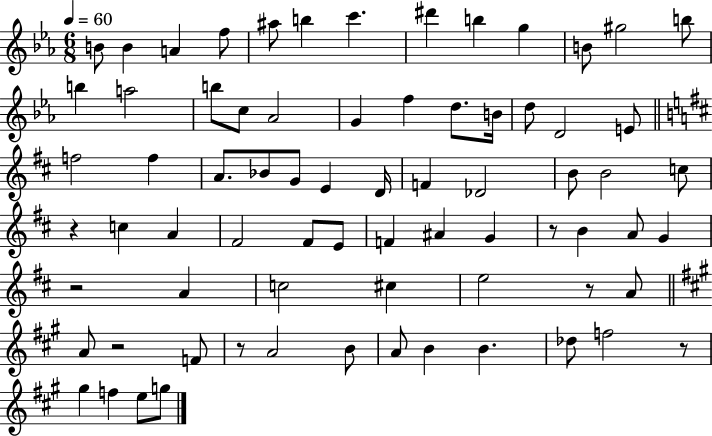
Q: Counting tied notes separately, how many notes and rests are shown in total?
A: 73